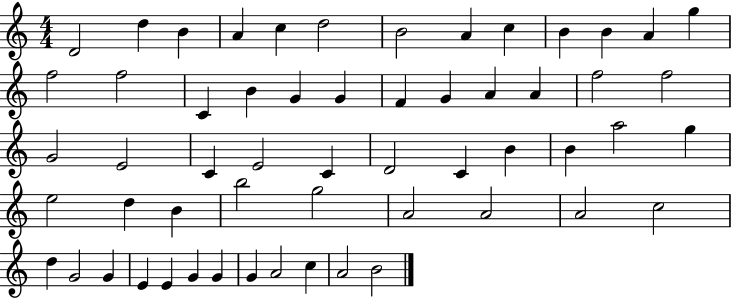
{
  \clef treble
  \numericTimeSignature
  \time 4/4
  \key c \major
  d'2 d''4 b'4 | a'4 c''4 d''2 | b'2 a'4 c''4 | b'4 b'4 a'4 g''4 | \break f''2 f''2 | c'4 b'4 g'4 g'4 | f'4 g'4 a'4 a'4 | f''2 f''2 | \break g'2 e'2 | c'4 e'2 c'4 | d'2 c'4 b'4 | b'4 a''2 g''4 | \break e''2 d''4 b'4 | b''2 g''2 | a'2 a'2 | a'2 c''2 | \break d''4 g'2 g'4 | e'4 e'4 g'4 g'4 | g'4 a'2 c''4 | a'2 b'2 | \break \bar "|."
}